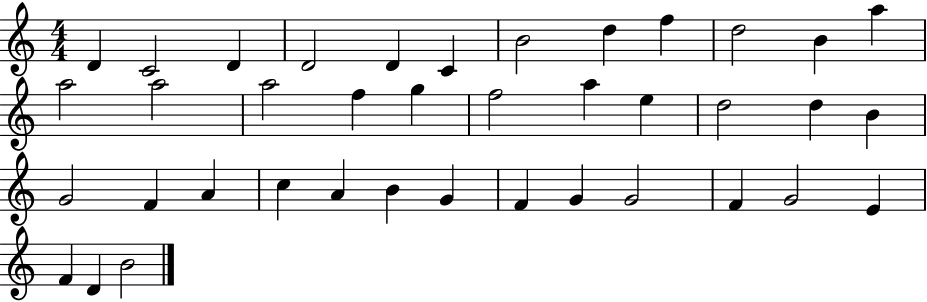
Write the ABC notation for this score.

X:1
T:
M:4/4
L:1/8
K:C
D2 C4 D2 | D4 D2 C2 | B4 d2 f2 | d4 B2 a2 |
a4 a4 | a4 f2 g2 | f4 a2 e2 | d4 d2 B2 |
G4 F2 A2 | c2 A2 B2 G2 | F2 G2 G4 | F2 G4 E2 |
F2 D2 B4 |]